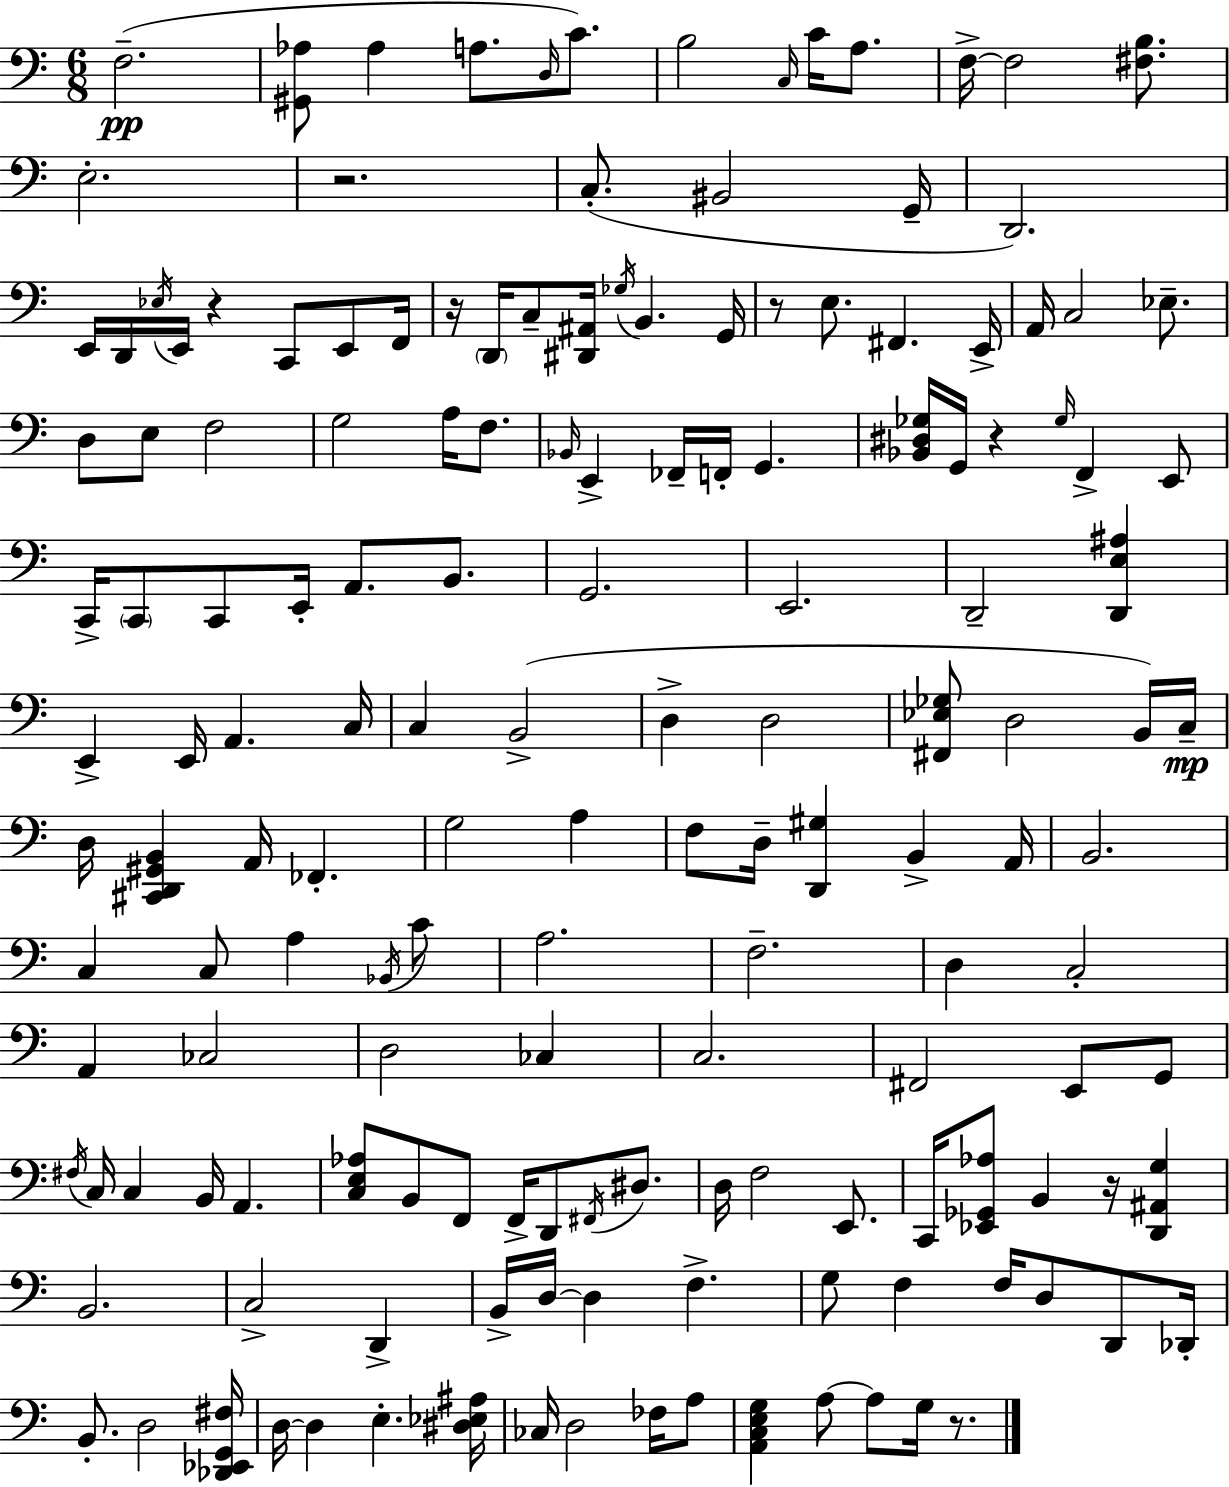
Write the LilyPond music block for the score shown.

{
  \clef bass
  \numericTimeSignature
  \time 6/8
  \key a \minor
  f2.--(\pp | <gis, aes>8 aes4 a8. \grace { d16 } c'8.) | b2 \grace { c16 } c'16 a8. | f16->~ f2 <fis b>8. | \break e2.-. | r2. | c8.-.( bis,2 g,16-- | d,2.) | \break e,16 d,16 \acciaccatura { ees16 } e,16 r4 c,8 e,8 f,16 | r16 \parenthesize d,16 c8-- <dis, ais,>16 \acciaccatura { ges16 } b,4. g,16 | r8 e8. fis,4. e,16-> | a,16 c2 ees8.-- | \break d8 e8 f2 | g2 a16 f8. | \grace { bes,16 } e,4-> fes,16-- f,16-. g,4. | <bes, dis ges>16 g,16 r4 \grace { ges16 } f,4-> e,8 | \break c,16-> \parenthesize c,8 c,8 e,16-. a,8. b,8. | g,2. | e,2. | d,2-- <d, e ais>4 | \break e,4-> e,16 a,4. c16 | c4 b,2->( | d4-> d2 | <fis, ees ges>8 d2 b,16) c16--\mp | \break d16 <cis, d, gis, b,>4 a,16 fes,4.-. | g2 a4 | f8 d16-- <d, gis>4 b,4-> a,16 | b,2. | \break c4 c8 a4 \acciaccatura { bes,16 } c'8 | a2. | f2.-- | d4 c2-. | \break a,4 ces2 | d2 ces4 | c2. | fis,2 e,8 g,8 | \break \acciaccatura { fis16 } c16 c4 b,16 a,4. | <c e aes>8 b,8 f,8 f,16-> d,8 \acciaccatura { fis,16 } dis8. | d16 f2 e,8. | c,16 <ees, ges, aes>8 b,4 r16 <d, ais, g>4 | \break b,2. | c2-> d,4-> | b,16-> d16~ d4 f4.-> | g8 f4 f16 d8 d,8 des,16-. | \break b,8.-. d2 <des, ees, g, fis>16 | d16~ d4 e4.-. <dis ees ais>16 | ces16 d2 fes16 a8 | <a, c e g>4 a8~ a8 g16 r8. | \break \bar "|."
}